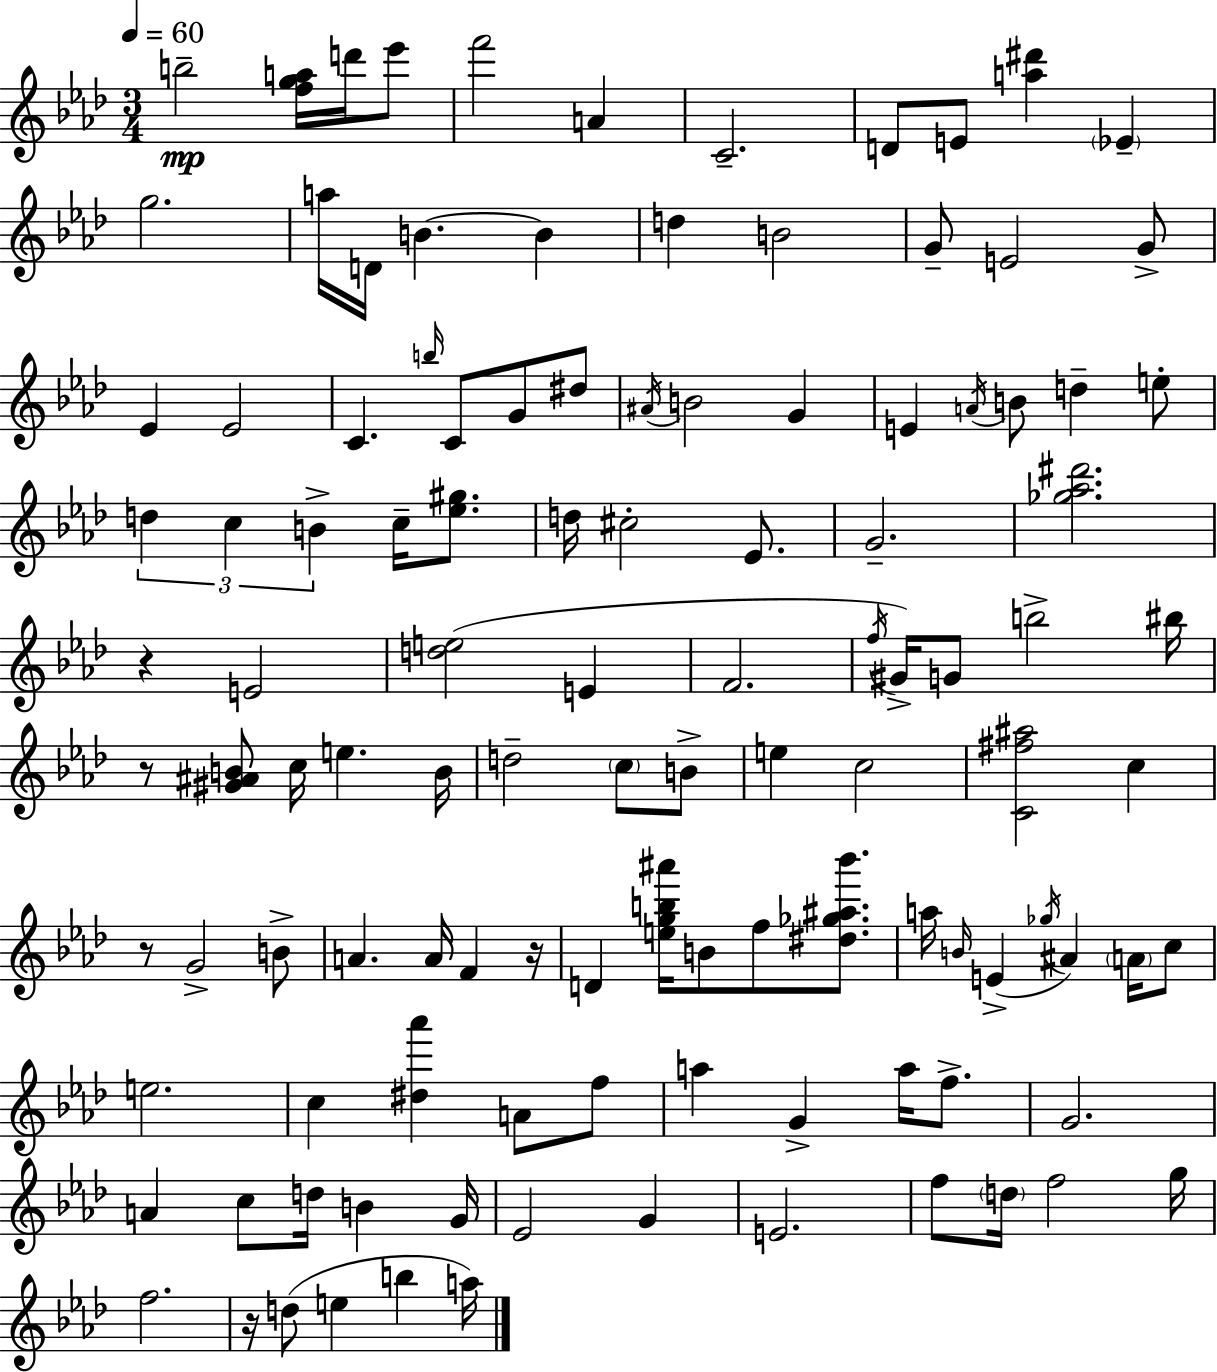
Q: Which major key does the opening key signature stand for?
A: Ab major